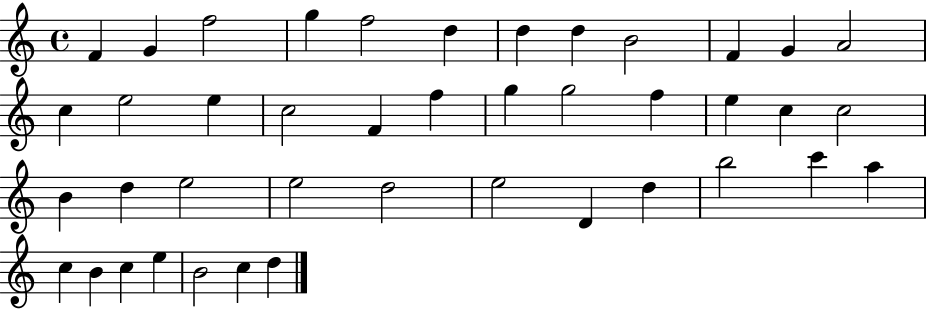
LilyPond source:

{
  \clef treble
  \time 4/4
  \defaultTimeSignature
  \key c \major
  f'4 g'4 f''2 | g''4 f''2 d''4 | d''4 d''4 b'2 | f'4 g'4 a'2 | \break c''4 e''2 e''4 | c''2 f'4 f''4 | g''4 g''2 f''4 | e''4 c''4 c''2 | \break b'4 d''4 e''2 | e''2 d''2 | e''2 d'4 d''4 | b''2 c'''4 a''4 | \break c''4 b'4 c''4 e''4 | b'2 c''4 d''4 | \bar "|."
}